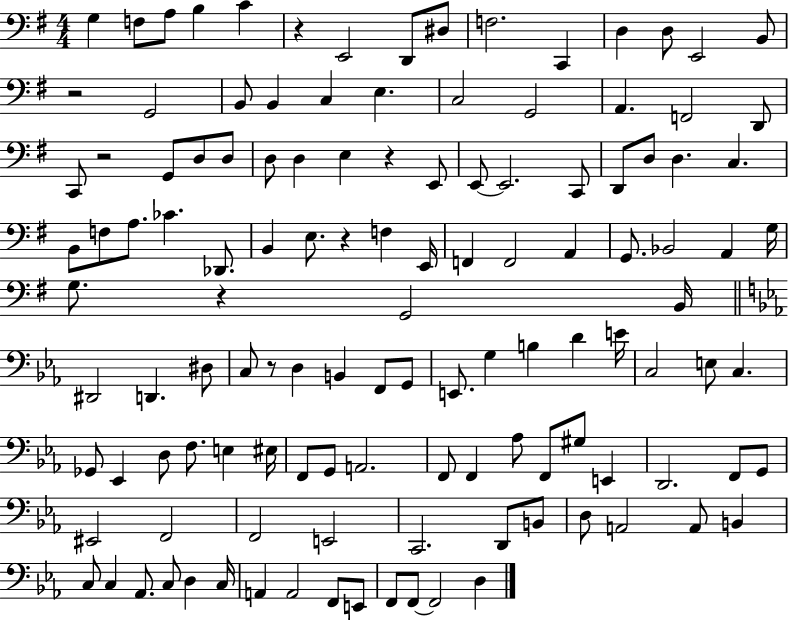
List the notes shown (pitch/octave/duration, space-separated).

G3/q F3/e A3/e B3/q C4/q R/q E2/h D2/e D#3/e F3/h. C2/q D3/q D3/e E2/h B2/e R/h G2/h B2/e B2/q C3/q E3/q. C3/h G2/h A2/q. F2/h D2/e C2/e R/h G2/e D3/e D3/e D3/e D3/q E3/q R/q E2/e E2/e E2/h. C2/e D2/e D3/e D3/q. C3/q. B2/e F3/e A3/e. Cb4/q. Db2/e. B2/q E3/e. R/q F3/q E2/s F2/q F2/h A2/q G2/e. Bb2/h A2/q G3/s G3/e. R/q G2/h B2/s D#2/h D2/q. D#3/e C3/e R/e D3/q B2/q F2/e G2/e E2/e. G3/q B3/q D4/q E4/s C3/h E3/e C3/q. Gb2/e Eb2/q D3/e F3/e. E3/q E#3/s F2/e G2/e A2/h. F2/e F2/q Ab3/e F2/e G#3/e E2/q D2/h. F2/e G2/e E#2/h F2/h F2/h E2/h C2/h. D2/e B2/e D3/e A2/h A2/e B2/q C3/e C3/q Ab2/e. C3/e D3/q C3/s A2/q A2/h F2/e E2/e F2/e F2/e F2/h D3/q